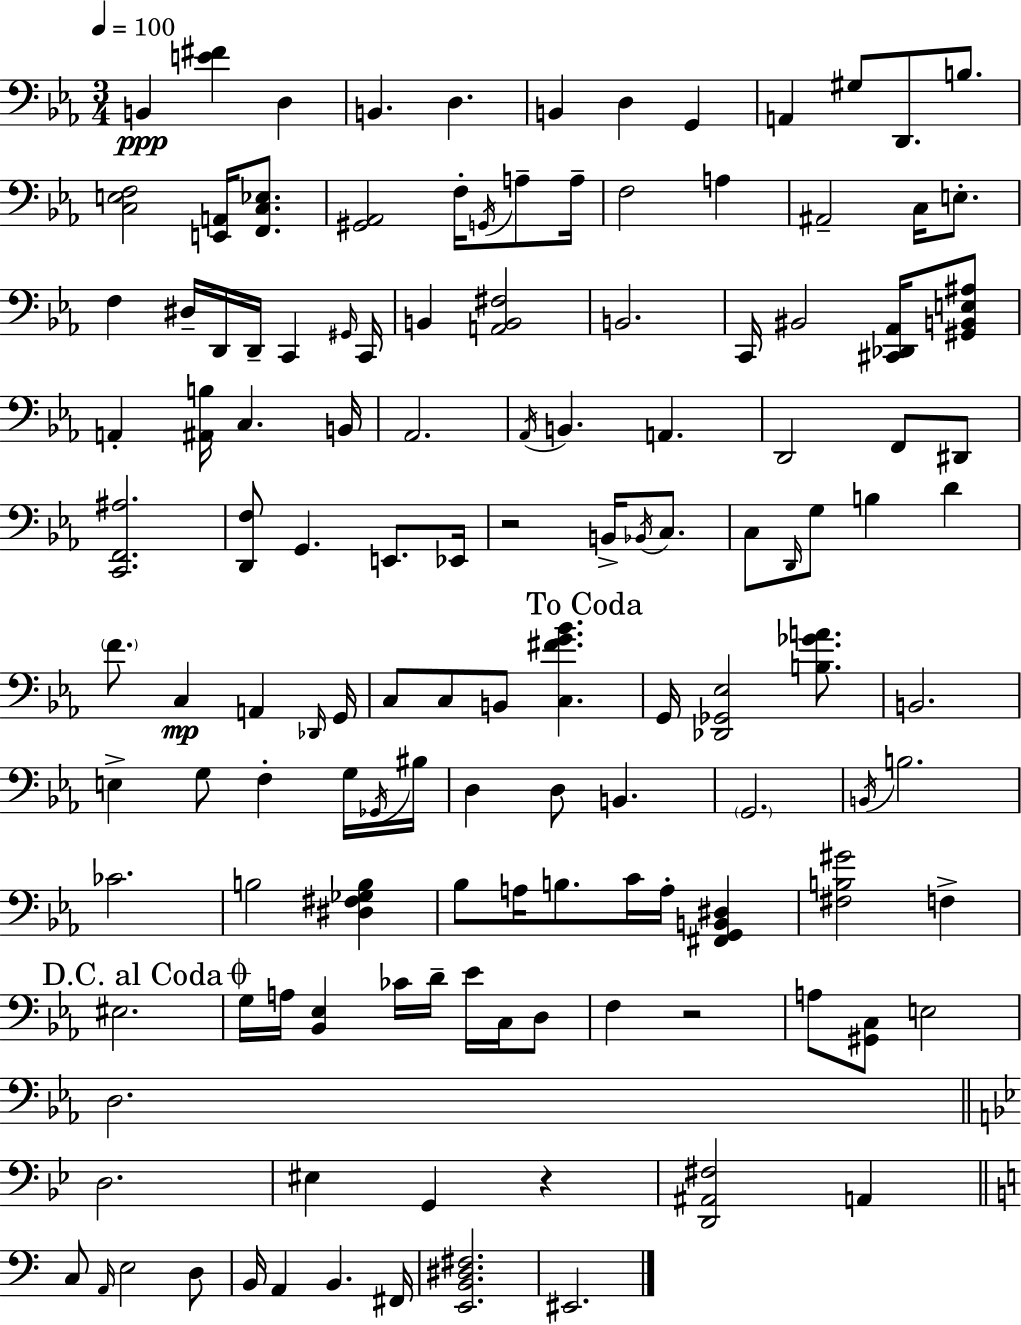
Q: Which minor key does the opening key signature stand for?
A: C minor